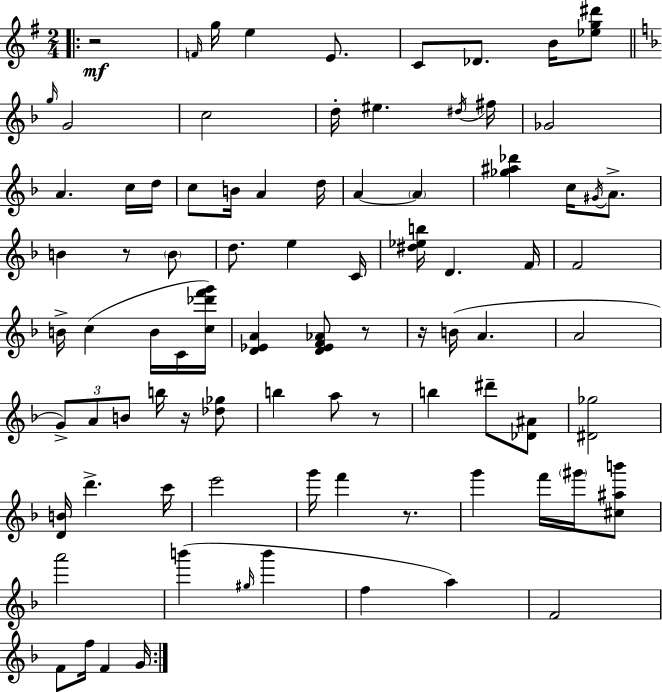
X:1
T:
M:2/4
L:1/8
K:G
|: !mf!z4 | {=F/2} g/2 e2 E3/2 | C _D3/2 B/2 [_eg^d'] ||
K:Dm
{g/2} G4 | c4 | .d/2 ^e3 {/^d/2} ^f/2 | _G4 |
A3 c/2 d/2 | c =B/2 A2 d/2 | A2- A2 | [_g^a_d']2 c/2 {/^G/2} !accent!=A3/2 |
=B2 z =B | d3/2 e2 C/2 | [^d_e=b]/2 =D3 F/2 | F4 |
!accent!=B/2 (c2 =B/2 C/2 [c_d'f'g']/2) | [D_EA]2 [D_EF_A] z | z/2 (=B/2 A3 | A4 |
(3!accent!G) A =B =b/2 z/2 [_d_g] | =b2 a z | =b2 !tenuto!^d' [_D^A] | [^D_g]4 |
[D=B]/2 !accent!d'3 c'/2 | e'4 | g'/2 f'2 z3/2 | g'2 f'/2 ^g'/2 [^c^a=b'] |
a'4 | (=b'2 {^g/2} =b'2 | f2 a2) | F4 |
F f/2 F2 G/2 :|